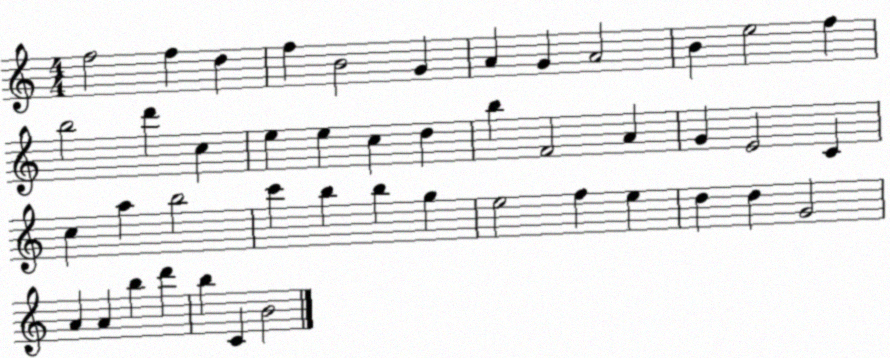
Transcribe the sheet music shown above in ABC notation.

X:1
T:
M:4/4
L:1/8
K:C
f4 f2 d2 | f2 B4 G2 | A2 G2 A4 | B2 e4 f2 |
b4 d'2 c2 | e2 e2 c2 d2 | b2 F4 A2 | G2 E4 C2 |
c2 a2 b4 | c'2 b2 b2 g2 | e4 f2 e2 | d2 d2 G4 |
A2 A2 b2 d'2 | b2 C2 B4 |]